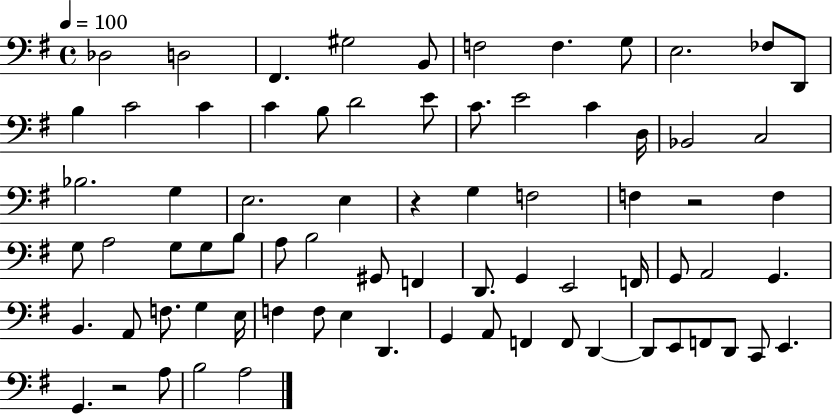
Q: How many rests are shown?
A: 3